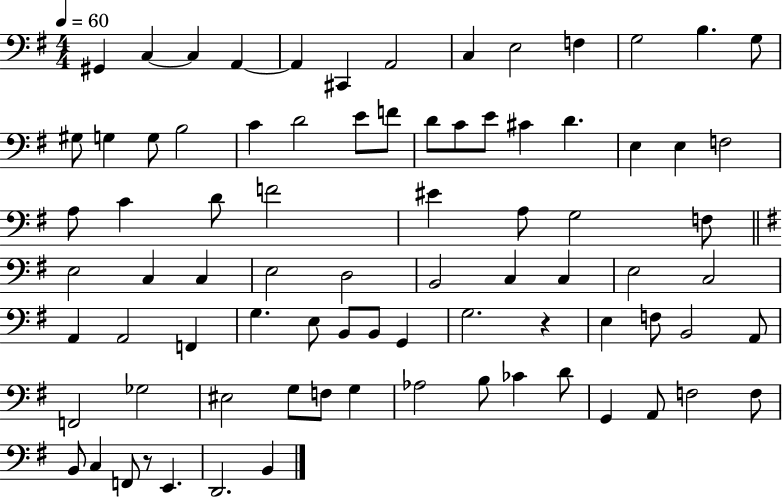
X:1
T:
M:4/4
L:1/8
Q:1/4=60
K:G clef=bass
^G,,2 C,2- C,2 A,,2- | A,,2 ^C,,2 A,,4 | C,2 E,4 =F,2 | G,4 B,3 G, |
^G, =G,2 =G, B,4 | C2 D4 E =F | D C E ^C2 D3 | E,2 E,2 =F,4 |
A, C2 D =F4 | ^E2 A, G,4 =F, ||
K:G clef=bass
E,4 C,2 C,2 | E,4 D,4 | B,,4 C,2 C,2 | E,4 C,4 |
A,,2 A,,4 =F,,2 | G,3 E, B,, B,, G,,2 | G,6 z2 | E,2 =F, B,,4 A,, |
=F,,4 _G,4 | ^E,4 G, =F, G,2 | _A,4 B, _C2 D | G,,2 A,, =F,4 =F, |
B,, C,2 =F,, z E,,3 | D,,6 B,,2 |]